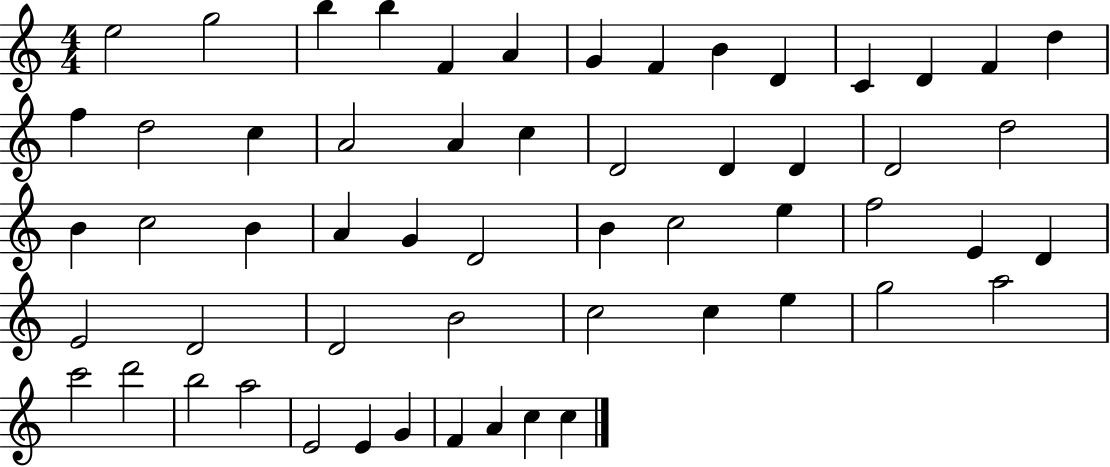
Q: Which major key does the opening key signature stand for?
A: C major